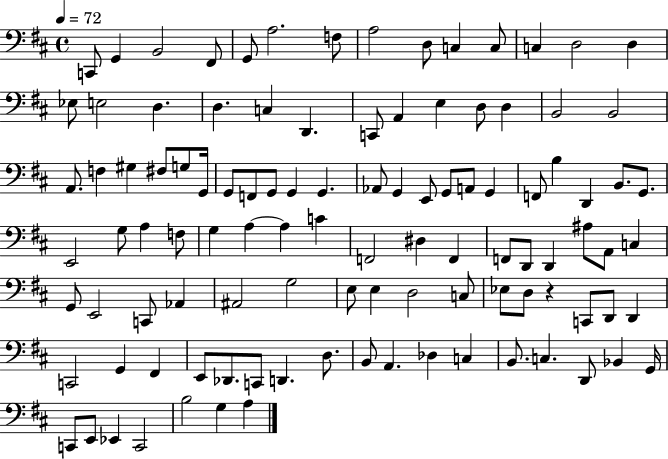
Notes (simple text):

C2/e G2/q B2/h F#2/e G2/e A3/h. F3/e A3/h D3/e C3/q C3/e C3/q D3/h D3/q Eb3/e E3/h D3/q. D3/q. C3/q D2/q. C2/e A2/q E3/q D3/e D3/q B2/h B2/h A2/e. F3/q G#3/q F#3/e G3/e G2/s G2/e F2/e G2/e G2/q G2/q. Ab2/e G2/q E2/e G2/e A2/e G2/q F2/e B3/q D2/q B2/e. G2/e. E2/h G3/e A3/q F3/e G3/q A3/q A3/q C4/q F2/h D#3/q F2/q F2/e D2/e D2/q A#3/e A2/e C3/q G2/e E2/h C2/e Ab2/q A#2/h G3/h E3/e E3/q D3/h C3/e Eb3/e D3/e R/q C2/e D2/e D2/q C2/h G2/q F#2/q E2/e Db2/e. C2/e D2/q. D3/e. B2/e A2/q. Db3/q C3/q B2/e. C3/q. D2/e Bb2/q G2/s C2/e E2/e Eb2/q C2/h B3/h G3/q A3/q